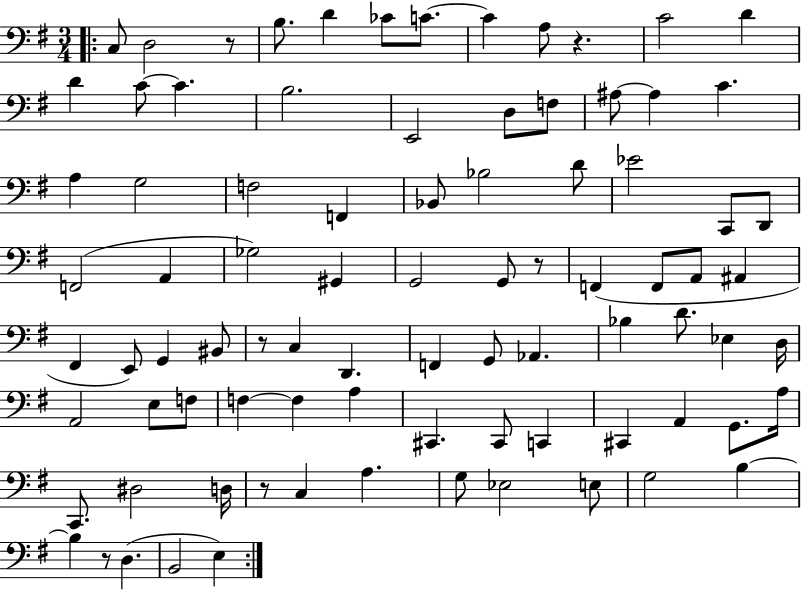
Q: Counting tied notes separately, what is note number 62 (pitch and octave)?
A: C2